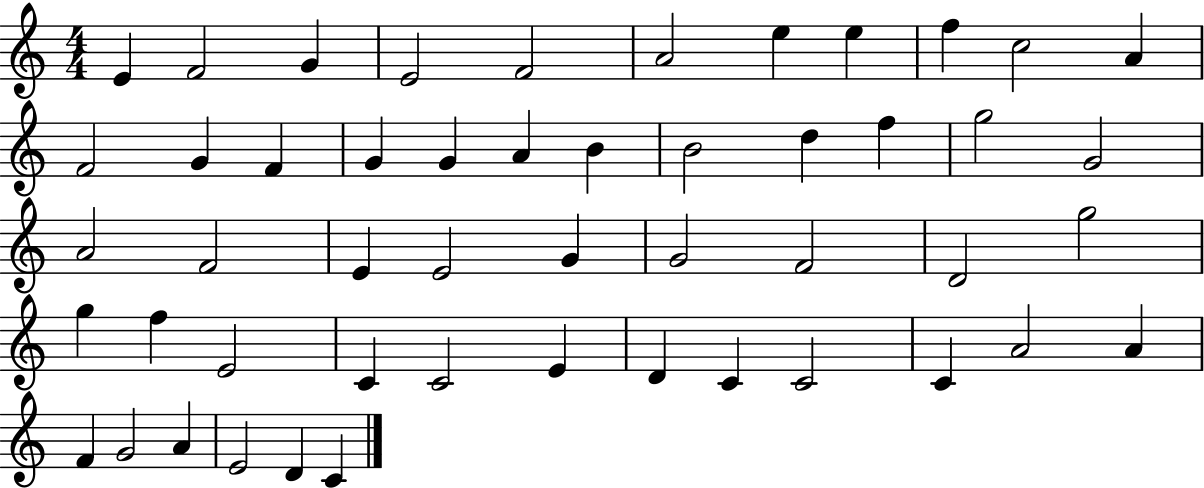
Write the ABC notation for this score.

X:1
T:
M:4/4
L:1/8
K:C
E2 F4 G2 | E4 F4 | A4 e2 e2 | f2 c4 A2 |
F4 G2 F2 | G2 G2 A2 B2 | B4 d2 f2 | g4 G4 |
A4 F4 | E2 E4 G2 | G4 F4 | D4 g4 |
g2 f2 E4 | C2 C4 E2 | D2 C2 C4 | C2 A4 A2 |
F2 G4 A2 | E4 D2 C2 |]